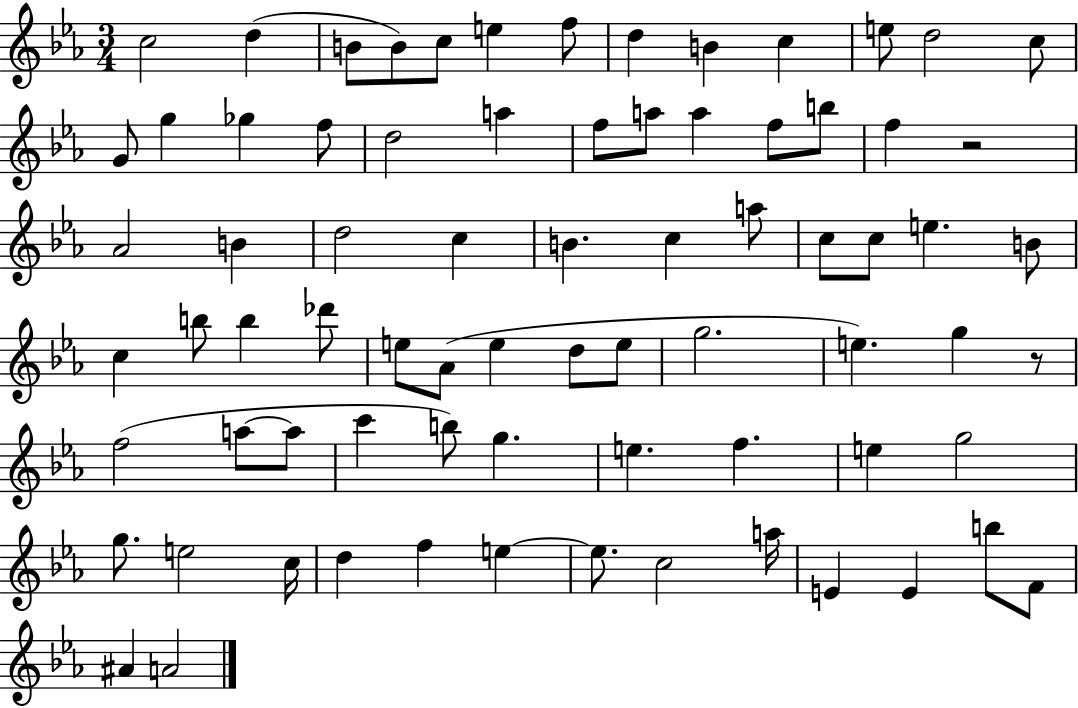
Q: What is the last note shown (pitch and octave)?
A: A4